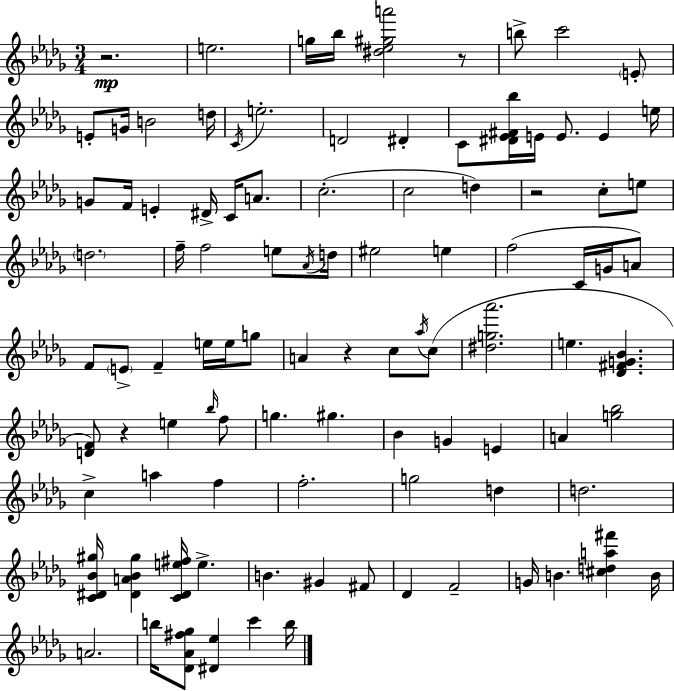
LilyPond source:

{
  \clef treble
  \numericTimeSignature
  \time 3/4
  \key bes \minor
  r2.\mp | e''2. | g''16 bes''16 <dis'' ees'' gis'' a'''>2 r8 | b''8-> c'''2 \parenthesize e'8-. | \break e'8-. g'16 b'2 d''16 | \acciaccatura { c'16 } e''2.-. | d'2 dis'4-. | c'8 <dis' ees' fis' bes''>16 e'16 e'8. e'4 e''16 | \break g'8 f'16 e'4-. dis'16-> c'16 a'8. | c''2.-.( | c''2 d''4) | r2 c''8-. e''8 | \break \parenthesize d''2. | f''16-- f''2 e''8 \acciaccatura { aes'16 } d''16 | eis''2 e''4 | f''2( c'16 g'16 a'8) | \break f'8 \parenthesize e'8-> f'4-- e''16 e''16 g''8 | a'4 r4 c''8 \acciaccatura { aes''16 }( c''8 | <dis'' g'' aes'''>2. | e''4. <des' fis' g' bes'>4. | \break <d' f'>8) r4 e''4 \grace { bes''16 } f''8 | g''4. gis''4. | bes'4 g'4 e'4 | a'4 <g'' bes''>2 | \break c''4-> a''4 f''4 | f''2.-. | g''2 d''4 | d''2. | \break <c' dis' bes' gis''>16 <dis' a' bes' gis''>4 <c' dis' e'' fis''>16 e''4.-> | b'4. gis'4 fis'8 | des'4 f'2-- | g'16 b'4. <cis'' d'' a'' fis'''>4 b'16 | \break a'2. | b''16 <des' aes' fis'' ges''>8 <dis' ees''>4 c'''4 b''16 | \bar "|."
}